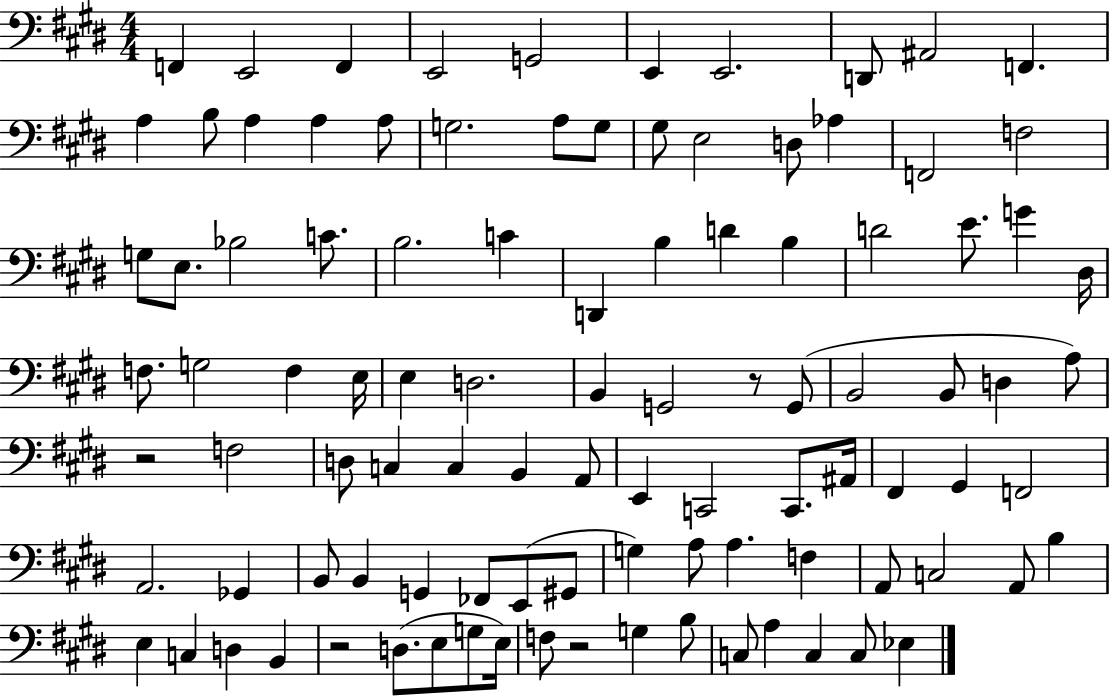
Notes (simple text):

F2/q E2/h F2/q E2/h G2/h E2/q E2/h. D2/e A#2/h F2/q. A3/q B3/e A3/q A3/q A3/e G3/h. A3/e G3/e G#3/e E3/h D3/e Ab3/q F2/h F3/h G3/e E3/e. Bb3/h C4/e. B3/h. C4/q D2/q B3/q D4/q B3/q D4/h E4/e. G4/q D#3/s F3/e. G3/h F3/q E3/s E3/q D3/h. B2/q G2/h R/e G2/e B2/h B2/e D3/q A3/e R/h F3/h D3/e C3/q C3/q B2/q A2/e E2/q C2/h C2/e. A#2/s F#2/q G#2/q F2/h A2/h. Gb2/q B2/e B2/q G2/q Fb2/e E2/e G#2/e G3/q A3/e A3/q. F3/q A2/e C3/h A2/e B3/q E3/q C3/q D3/q B2/q R/h D3/e. E3/e G3/e E3/s F3/e R/h G3/q B3/e C3/e A3/q C3/q C3/e Eb3/q